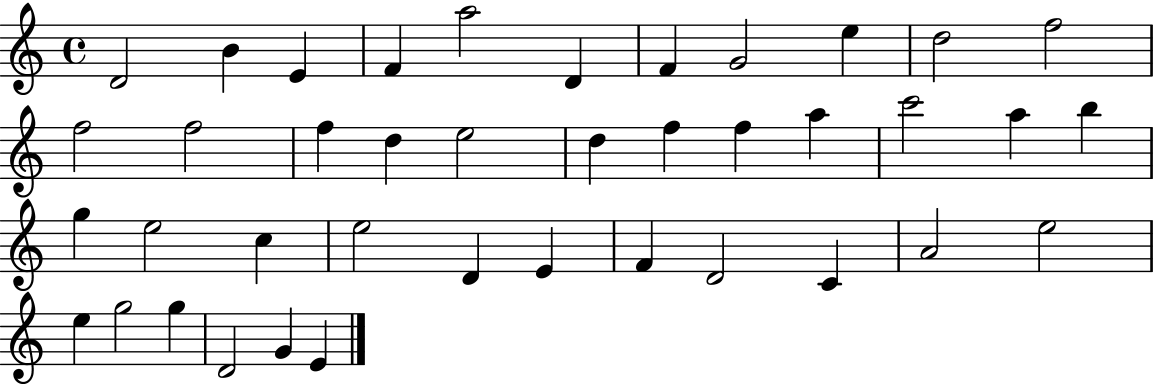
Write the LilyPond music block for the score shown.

{
  \clef treble
  \time 4/4
  \defaultTimeSignature
  \key c \major
  d'2 b'4 e'4 | f'4 a''2 d'4 | f'4 g'2 e''4 | d''2 f''2 | \break f''2 f''2 | f''4 d''4 e''2 | d''4 f''4 f''4 a''4 | c'''2 a''4 b''4 | \break g''4 e''2 c''4 | e''2 d'4 e'4 | f'4 d'2 c'4 | a'2 e''2 | \break e''4 g''2 g''4 | d'2 g'4 e'4 | \bar "|."
}